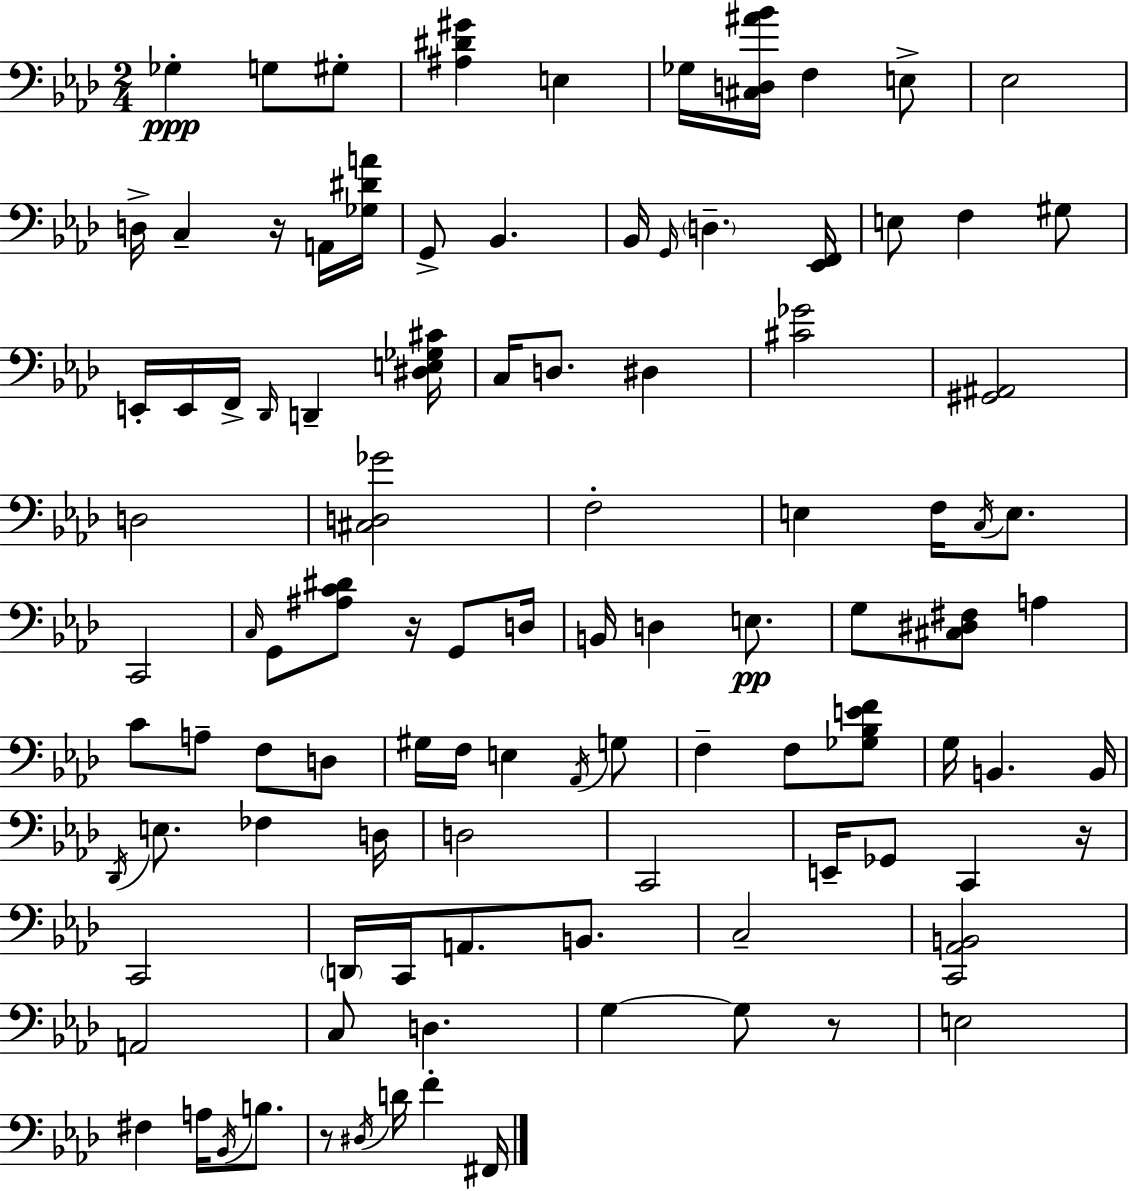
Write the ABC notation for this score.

X:1
T:
M:2/4
L:1/8
K:Ab clef=bass
!ppp!._G,2 =G, .^G, | [^A,^D^G]2 =E,2 | _G,/2 [^C,=D,^AB]/2 F,2 !accent!=E, | E,4 |
!accent!=D,/2 !tenuto!C,2 z/2 =A,,/2 [_G,^D=A]/2 | !accent!G,, B,,3 | B,,/2 {G,,/2} !tenuto!=D,3 [E,,F,,]/2 | =E, F,2 ^G, |
.=E,,/2 =E,,/2 !accent!F,,/2 {D,,/2} !tenuto!=D,,2 [^D,=E,_G,^C]/2 | C,/2 =D,3/2 ^D,2 | [^C_G]4 | [^G,,^A,,]4 |
=D,4 | [^C,=D,_G]4 | .F,4 | =E,2 F,/2 {/C,/2} =E,3/2 |
C,,4 | {C,/2} G,, [^A,C^D] z/2 G,, =D,/2 | =B,,/2 =D,2 !pp!=E,3/2 | G, [^C,^D,^F,] =A,2 |
C !tenuto!=A, F, =D, | ^G,/2 F,/2 =E,2 {/A,,/2} =G, | !tenuto!F,2 F, [_G,B,=EF] | G,/2 =B,,3 =B,,/2 |
{/D,,/2} =E,3/2 _F,2 =D,/2 | =D,4 | C,,4 | !tenuto!=E,,/2 _G,, C,,2 z/2 |
C,,4 | =D,,/2 C,,/2 =A,,3/2 =B,,3/2 | !tenuto!C,4 | [C,,A,,=B,,]4 |
=A,,4 | C, =D,3 | G,2- G, z | =E,4 |
^F,2 =A,/2 {/B,,/2} =B,3/2 | z {/^D,/2} =D/2 .F2 ^F,,/2 |]